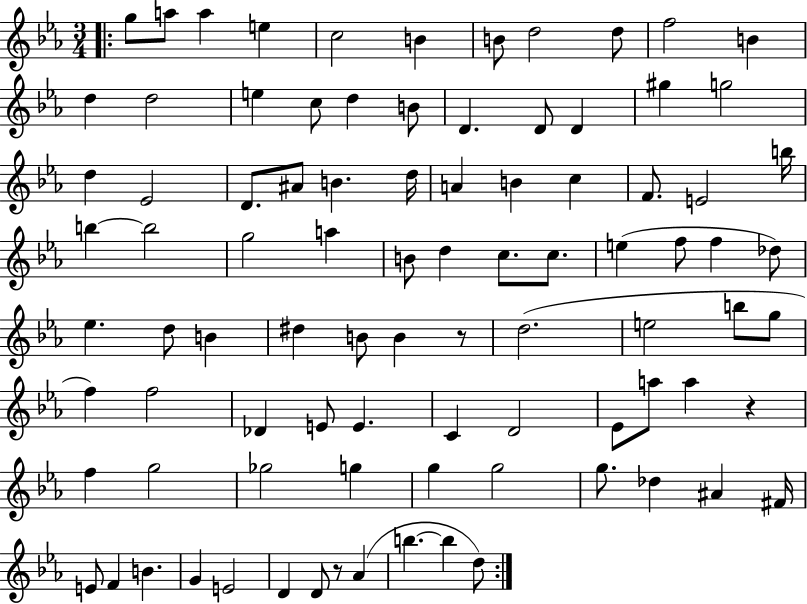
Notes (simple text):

G5/e A5/e A5/q E5/q C5/h B4/q B4/e D5/h D5/e F5/h B4/q D5/q D5/h E5/q C5/e D5/q B4/e D4/q. D4/e D4/q G#5/q G5/h D5/q Eb4/h D4/e. A#4/e B4/q. D5/s A4/q B4/q C5/q F4/e. E4/h B5/s B5/q B5/h G5/h A5/q B4/e D5/q C5/e. C5/e. E5/q F5/e F5/q Db5/e Eb5/q. D5/e B4/q D#5/q B4/e B4/q R/e D5/h. E5/h B5/e G5/e F5/q F5/h Db4/q E4/e E4/q. C4/q D4/h Eb4/e A5/e A5/q R/q F5/q G5/h Gb5/h G5/q G5/q G5/h G5/e. Db5/q A#4/q F#4/s E4/e F4/q B4/q. G4/q E4/h D4/q D4/e R/e Ab4/q B5/q. B5/q D5/e